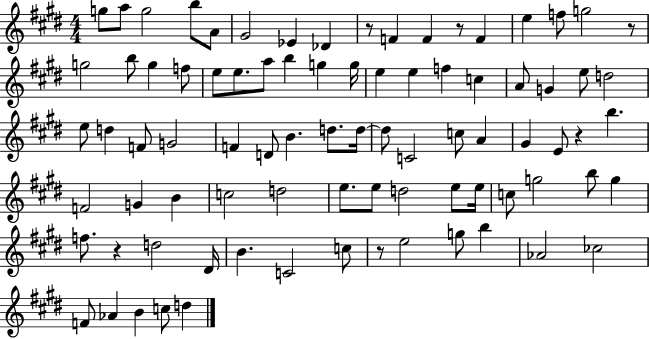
{
  \clef treble
  \numericTimeSignature
  \time 4/4
  \key e \major
  g''8 a''8 g''2 b''8 a'8 | gis'2 ees'4 des'4 | r8 f'4 f'4 r8 f'4 | e''4 f''8 g''2 r8 | \break g''2 b''8 g''4 f''8 | e''8 e''8. a''8 b''4 g''4 g''16 | e''4 e''4 f''4 c''4 | a'8 g'4 e''8 d''2 | \break e''8 d''4 f'8 g'2 | f'4 d'8 b'4. d''8. d''16~ | d''8 c'2 c''8 a'4 | gis'4 e'8 r4 b''4. | \break f'2 g'4 b'4 | c''2 d''2 | e''8. e''8 d''2 e''8 e''16 | c''8 g''2 b''8 g''4 | \break f''8. r4 d''2 dis'16 | b'4. c'2 c''8 | r8 e''2 g''8 b''4 | aes'2 ces''2 | \break f'8 aes'4 b'4 c''8 d''4 | \bar "|."
}